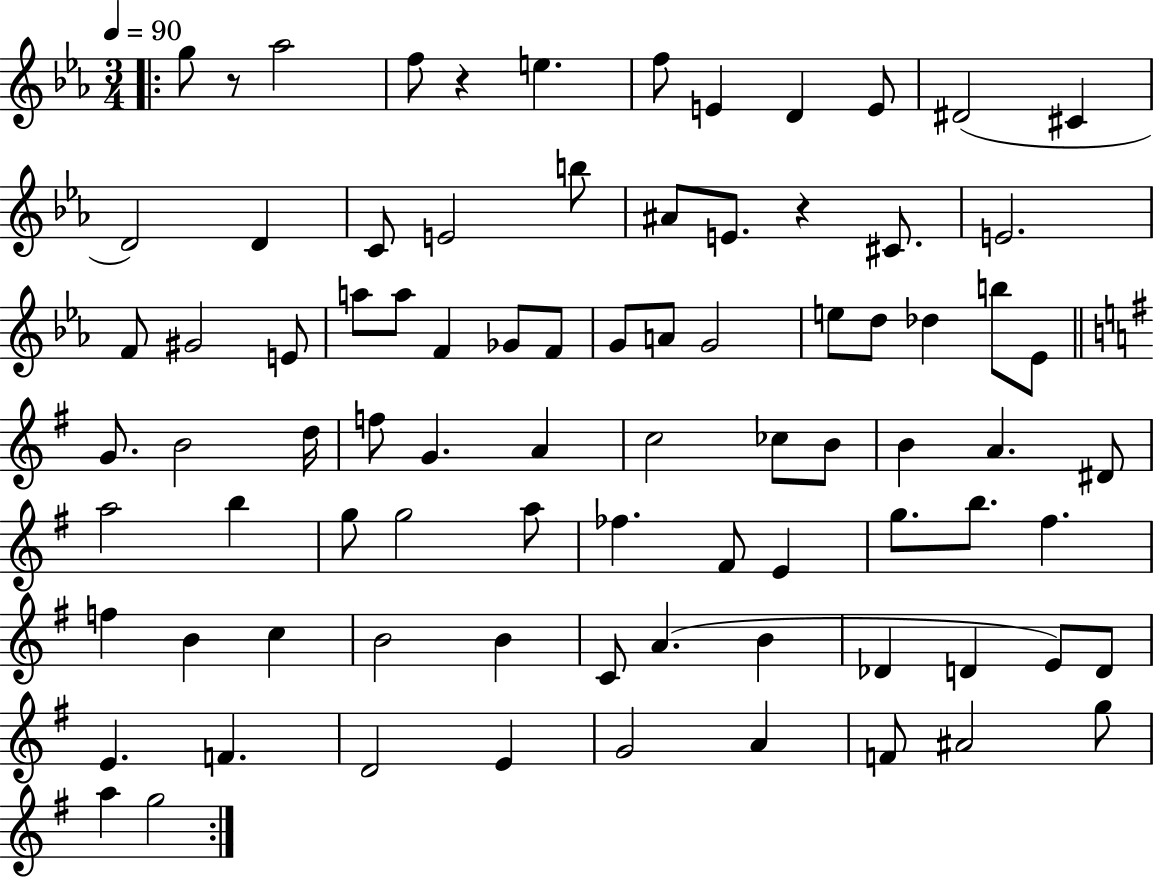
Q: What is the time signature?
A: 3/4